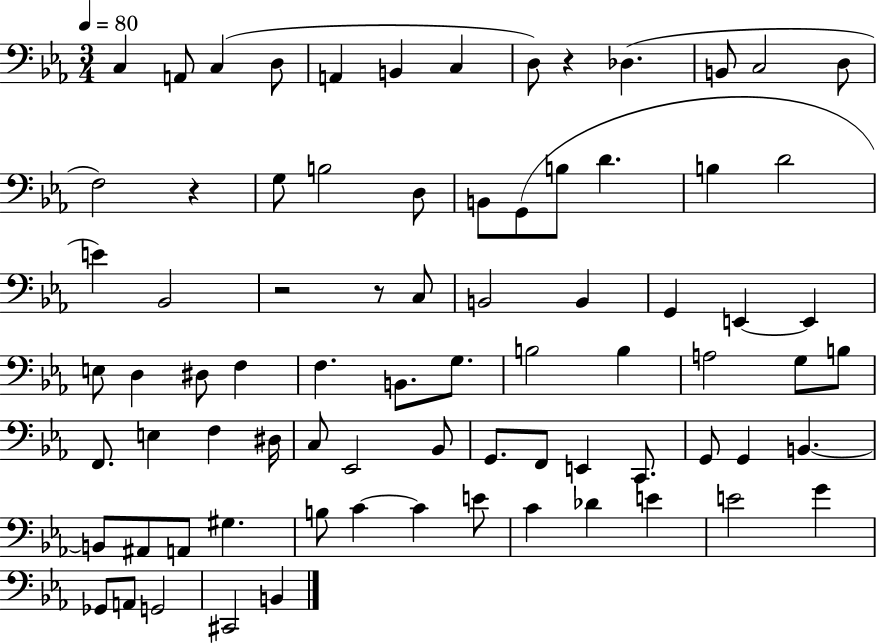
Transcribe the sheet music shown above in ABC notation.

X:1
T:
M:3/4
L:1/8
Q:1/4=80
K:Eb clef=bass
C,2 =A,, (C,2 D, | =A,,2 =B,,2 C,2 | D,) z2 (_D,3 | =B,, C,4 D, |
F,4) z2 | G, =B,4 D, | =B,, (G,, =B, D3 | =B,2 D4 |
=E2) B,,4 | z4 z C, | =B,,4 =B,,2 | G,,2 =E,,2- =E,,2 |
=E, D,2 ^D, F,2 | F,3 =B,,3/2 G,3/2 | =B,4 =B,2 | =A,4 G, =B, |
F,,3/2 =E,2 F,2 ^D,/2 | C, E,,4 B,, | G,,3/2 F,, =E,,2 C,,3/2 | G,, G,,2 =B,,3- |
=B,, ^A,, =A,, ^G,3 | =B, C2- C2 =E | C2 _D2 =E2 | =E4 G2 |
_G,, =A,, =G,,4 | ^C,,4 =B,,2 |]